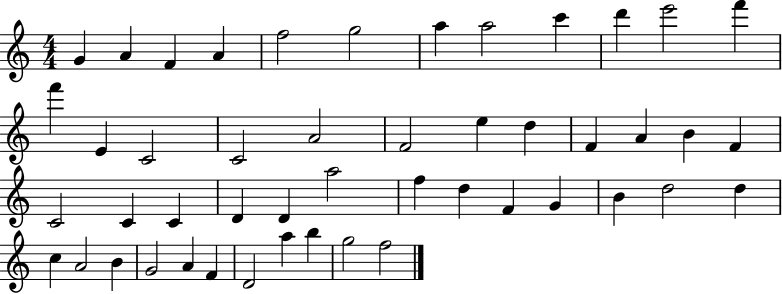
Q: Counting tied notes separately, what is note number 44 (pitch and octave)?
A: D4